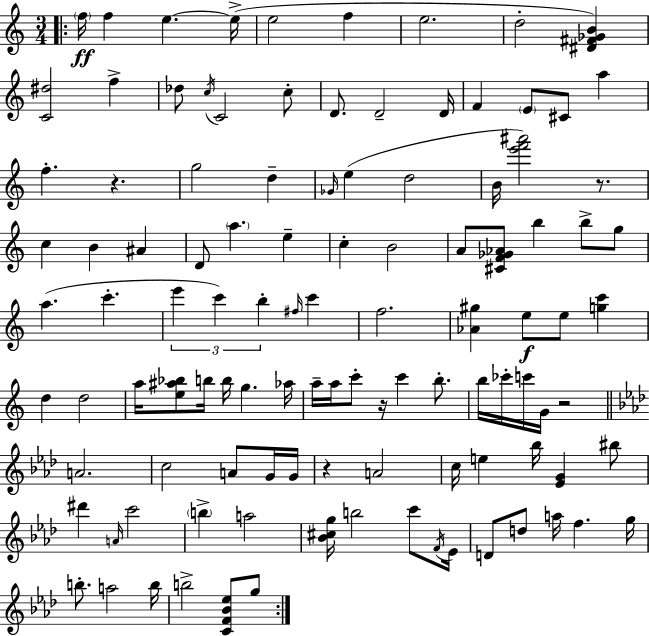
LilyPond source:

{
  \clef treble
  \numericTimeSignature
  \time 3/4
  \key a \minor
  \repeat volta 2 { \bar ".|:" \parenthesize f''16\ff f''4 e''4.~ e''16->( | e''2 f''4 | e''2. | d''2-. <dis' fis' ges' b'>4) | \break <c' dis''>2 f''4-> | des''8 \acciaccatura { c''16 } c'2 c''8-. | d'8. d'2-- d'16 | f'4 \parenthesize e'8 cis'8 a''4 | \break f''4.-. r4. | g''2 d''4-- | \grace { ges'16 } e''4( d''2 | b'16 <e''' f''' ais'''>2) r8. | \break c''4 b'4 ais'4 | d'8 \parenthesize a''4. e''4-- | c''4-. b'2 | a'8 <cis' f' ges' aes'>8 b''4 b''8-> g''8 | \break a''4.( c'''4.-. | \tuplet 3/2 { e'''4 c'''4) b''4-. } \grace { fis''16 } c'''4 | f''2. | <aes' gis''>4 e''8\f e''8 <g'' c'''>4 | \break d''4 d''2 | a''16 <e'' ais'' bes''>8 b''16 b''16 g''4. aes''16 | a''16-- a''16 c'''8-. r16 c'''4 b''8.-. | b''16 ces'''16-. c'''16 g'16 r2 | \break \bar "||" \break \key aes \major a'2. | c''2 a'8 g'16 g'16 | r4 a'2 | c''16 e''4 bes''16 <ees' g'>4 bis''8 | \break dis'''4 \grace { a'16 } c'''2 | \parenthesize b''4-> a''2 | <bes' cis'' g''>16 b''2 c'''8 \acciaccatura { f'16 } ees'16 | d'8 d''8 a''16 f''4. g''16 | \break b''8.-. a''2 b''16 | b''2-> <c' f' bes' ees''>8 g''8 | }
}